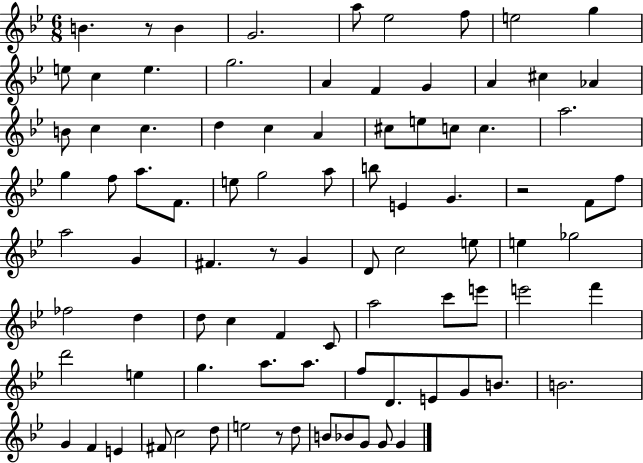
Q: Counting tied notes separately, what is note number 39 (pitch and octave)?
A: G4